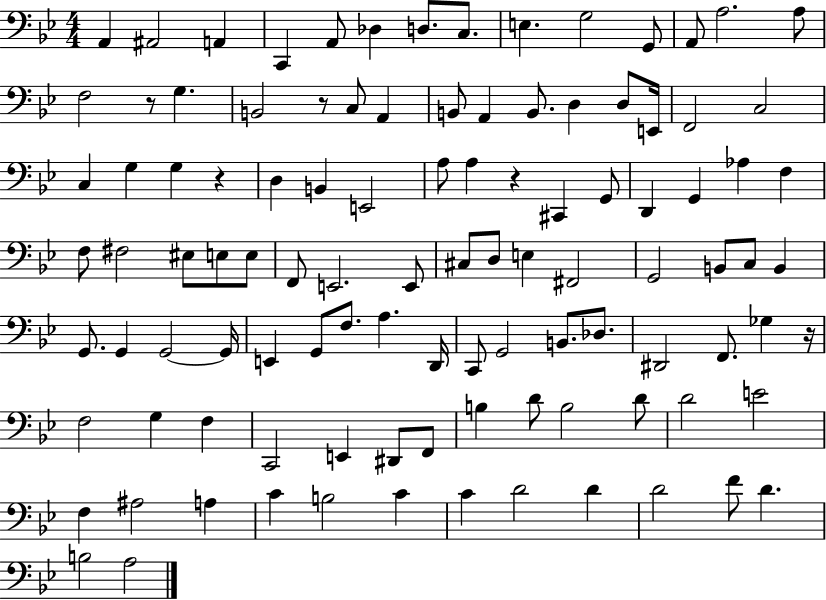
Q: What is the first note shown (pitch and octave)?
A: A2